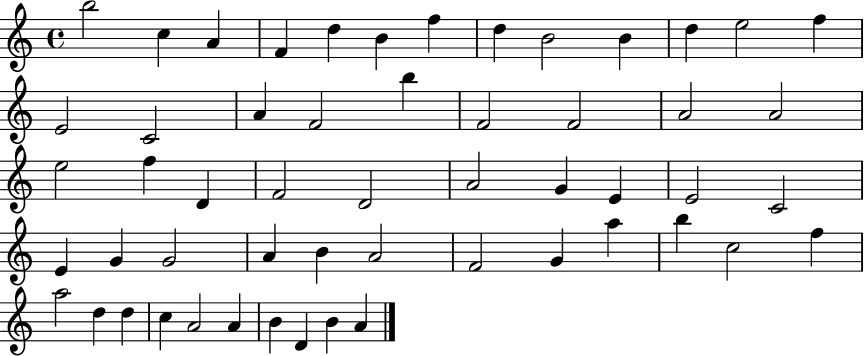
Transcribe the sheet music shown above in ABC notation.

X:1
T:
M:C
L:1/8
K:C
b4 c2 A2 | F2 d2 B2 f2 | d2 B4 B2 | d2 e4 f2 |
E4 C4 | A2 F4 b2 | F4 F4 | A4 A4 |
e4 f2 D2 | F4 D4 | A4 G2 E2 | E4 C4 |
E2 G2 G4 | A2 B2 A4 | F4 G2 a2 | b2 c4 f2 |
a4 d2 d2 | c2 A4 A2 | B2 D2 B2 A2 |]